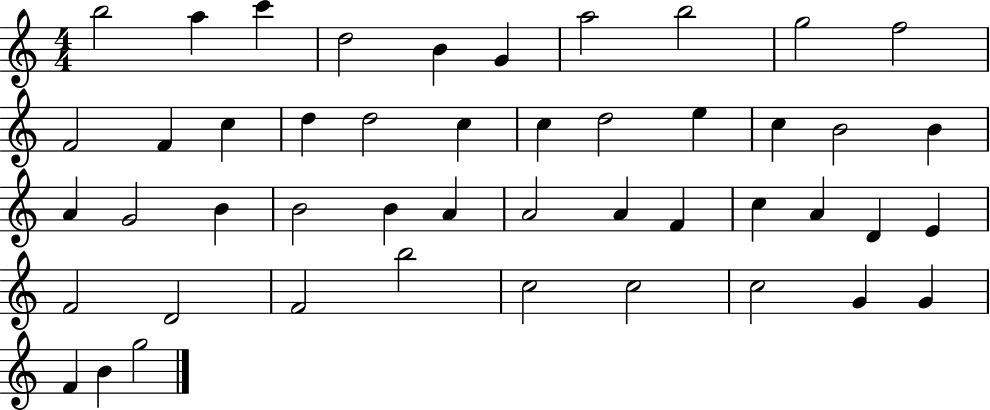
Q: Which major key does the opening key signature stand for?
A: C major